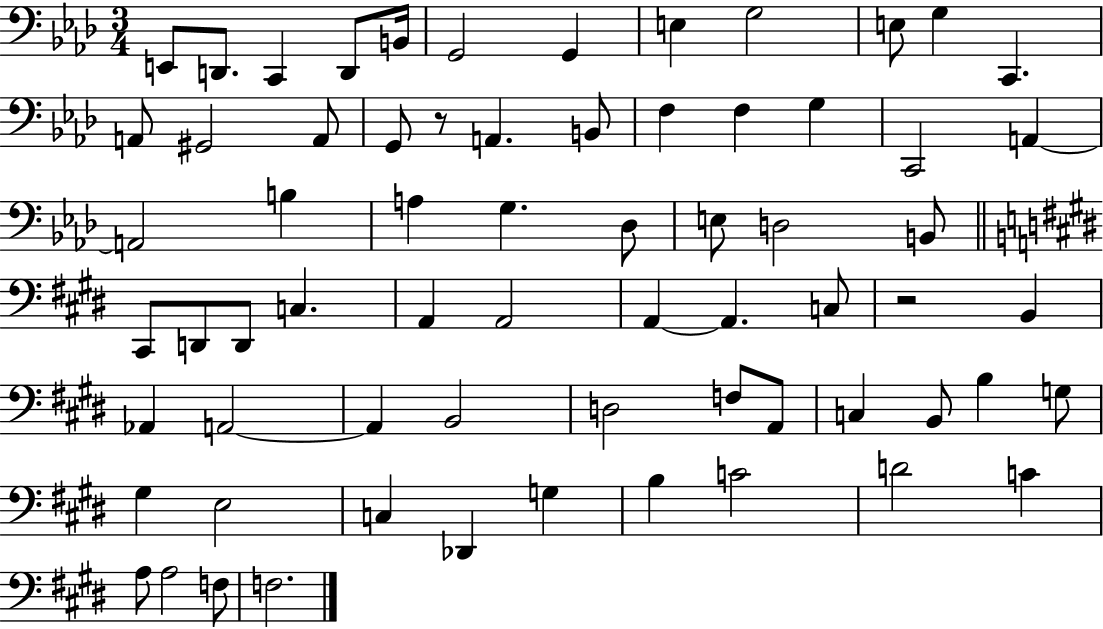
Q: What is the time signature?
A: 3/4